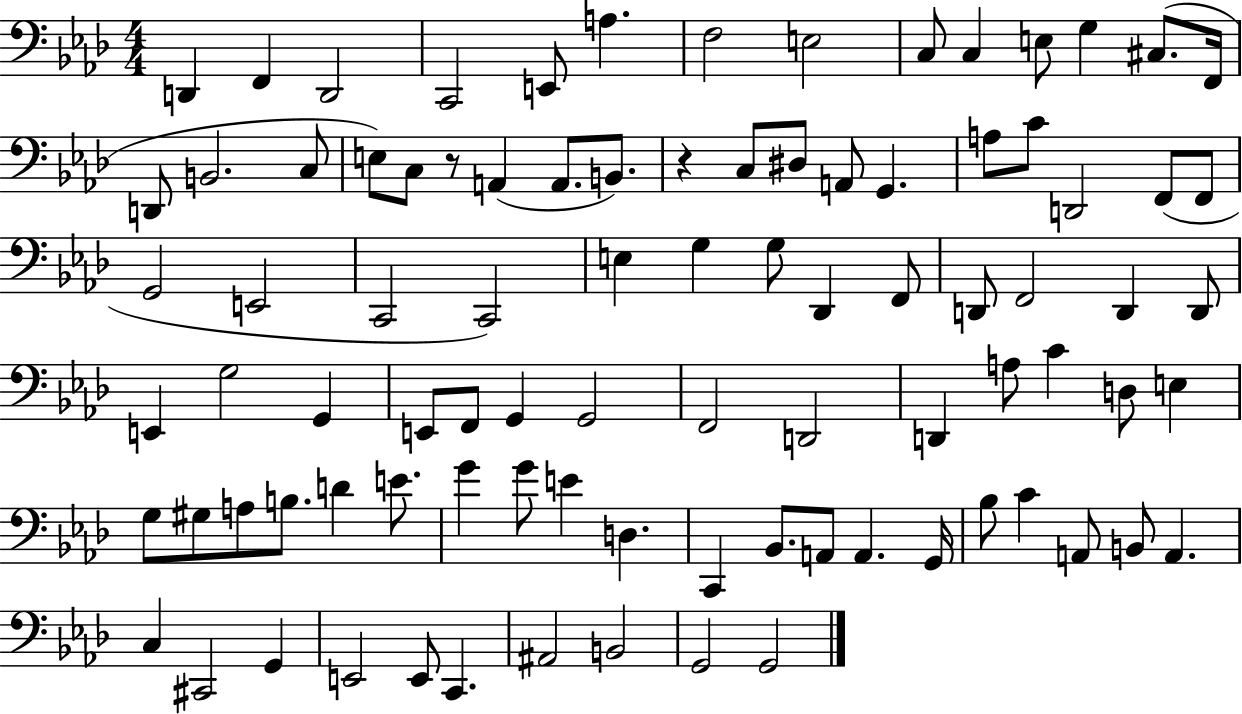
{
  \clef bass
  \numericTimeSignature
  \time 4/4
  \key aes \major
  d,4 f,4 d,2 | c,2 e,8 a4. | f2 e2 | c8 c4 e8 g4 cis8.( f,16 | \break d,8 b,2. c8 | e8) c8 r8 a,4( a,8. b,8.) | r4 c8 dis8 a,8 g,4. | a8 c'8 d,2 f,8( f,8 | \break g,2 e,2 | c,2 c,2) | e4 g4 g8 des,4 f,8 | d,8 f,2 d,4 d,8 | \break e,4 g2 g,4 | e,8 f,8 g,4 g,2 | f,2 d,2 | d,4 a8 c'4 d8 e4 | \break g8 gis8 a8 b8. d'4 e'8. | g'4 g'8 e'4 d4. | c,4 bes,8. a,8 a,4. g,16 | bes8 c'4 a,8 b,8 a,4. | \break c4 cis,2 g,4 | e,2 e,8 c,4. | ais,2 b,2 | g,2 g,2 | \break \bar "|."
}